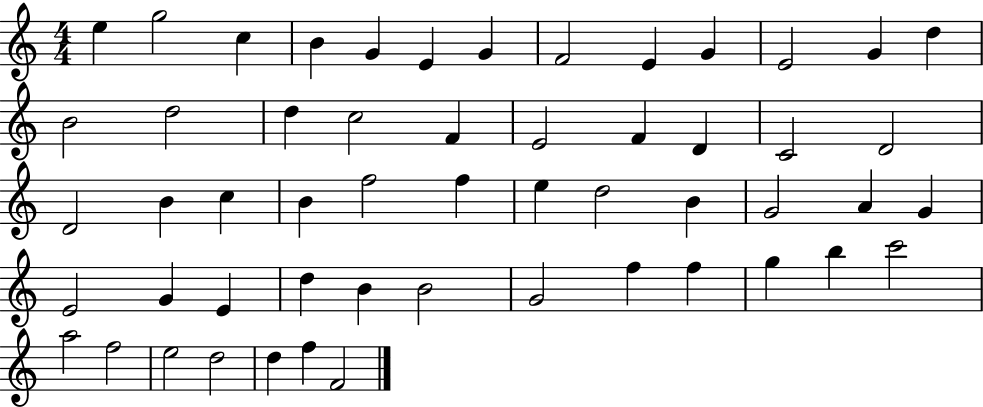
E5/q G5/h C5/q B4/q G4/q E4/q G4/q F4/h E4/q G4/q E4/h G4/q D5/q B4/h D5/h D5/q C5/h F4/q E4/h F4/q D4/q C4/h D4/h D4/h B4/q C5/q B4/q F5/h F5/q E5/q D5/h B4/q G4/h A4/q G4/q E4/h G4/q E4/q D5/q B4/q B4/h G4/h F5/q F5/q G5/q B5/q C6/h A5/h F5/h E5/h D5/h D5/q F5/q F4/h